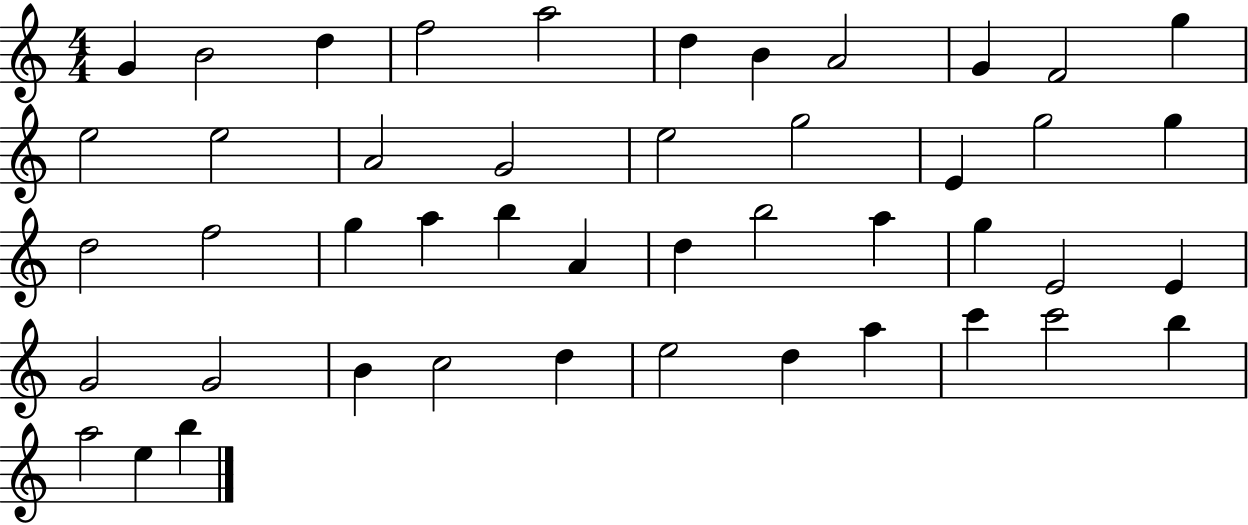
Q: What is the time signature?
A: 4/4